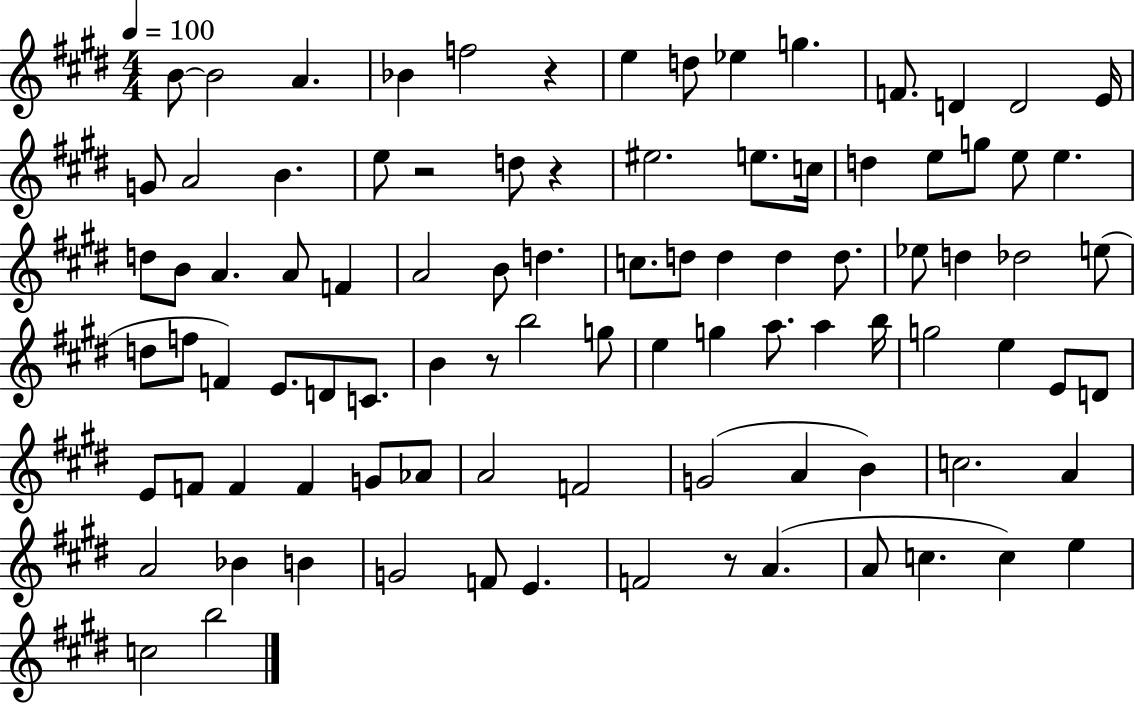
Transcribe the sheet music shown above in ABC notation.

X:1
T:
M:4/4
L:1/8
Q:1/4=100
K:E
B- B4 A3 | _B2 =f4 z2 | e2 =d _e2 =g3 | =F3/2 =D2 =D4 E/2 |
=G A4 B3 | e z4 =d z2 | ^e6 =e3/2 =c/2 | =d2 e =g e e3 |
=d B A3 A =F2 | A4 B =d3 | =c3/2 =d =d2 =d2 =d3/2 | _e =d2 _d4 (=e |
=d =f =F2) E3/2 =D =C3/2 | B2 z b4 =g | e2 =g2 a3/2 a2 b/2 | =g4 e2 E =D |
E =F =F2 =F2 =G _A | A4 =F4 | (=G4 A2 B2) | =c6 A2 |
A4 _B2 =B2 | =G4 =F E3 | =F4 z (A3 | A =c3 =c2) e2 |
=c4 b4 |]